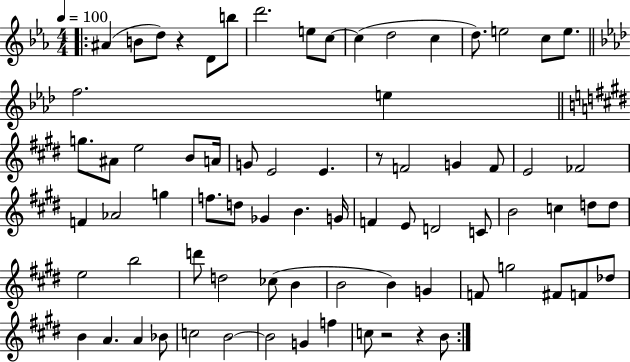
X:1
T:
M:4/4
L:1/8
Q:1/4=100
K:Eb
|: (^A2 =B d) z2 D =b | d'6 =e c- | (c2 d4 c2 | d3/2) =e4 c =e3/2 ||
K:Fm
f6 =e2 ||
K:E
=g3/2 ^A e4 B =A/2 | =G E4 E3 | z =F4 =G2 =F | E4 _F4 |
=F2 _A4 =g2 | =f3/2 =d _G2 B3 =G/2 | =F2 E =D4 =C | B4 =c2 =d =d |
e4 b4 | =d' =d4 (_c B2 | B4 B2) =G2 | =F =g4 ^F =F _d |
B2 A3 A2 _B | =c4 B4- | B4 =G2 =f2 | =c z4 z2 B :|